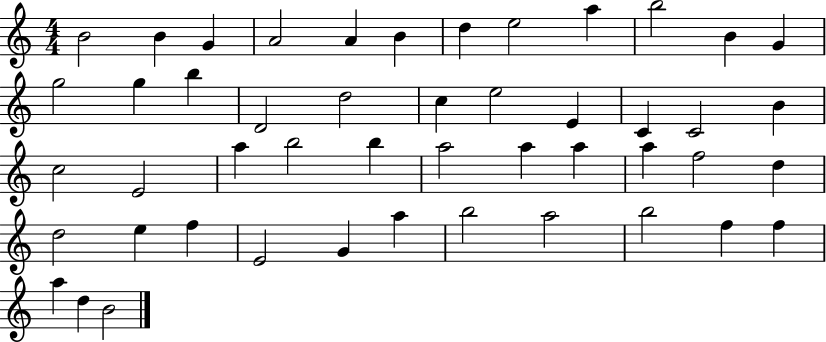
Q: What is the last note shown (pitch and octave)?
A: B4